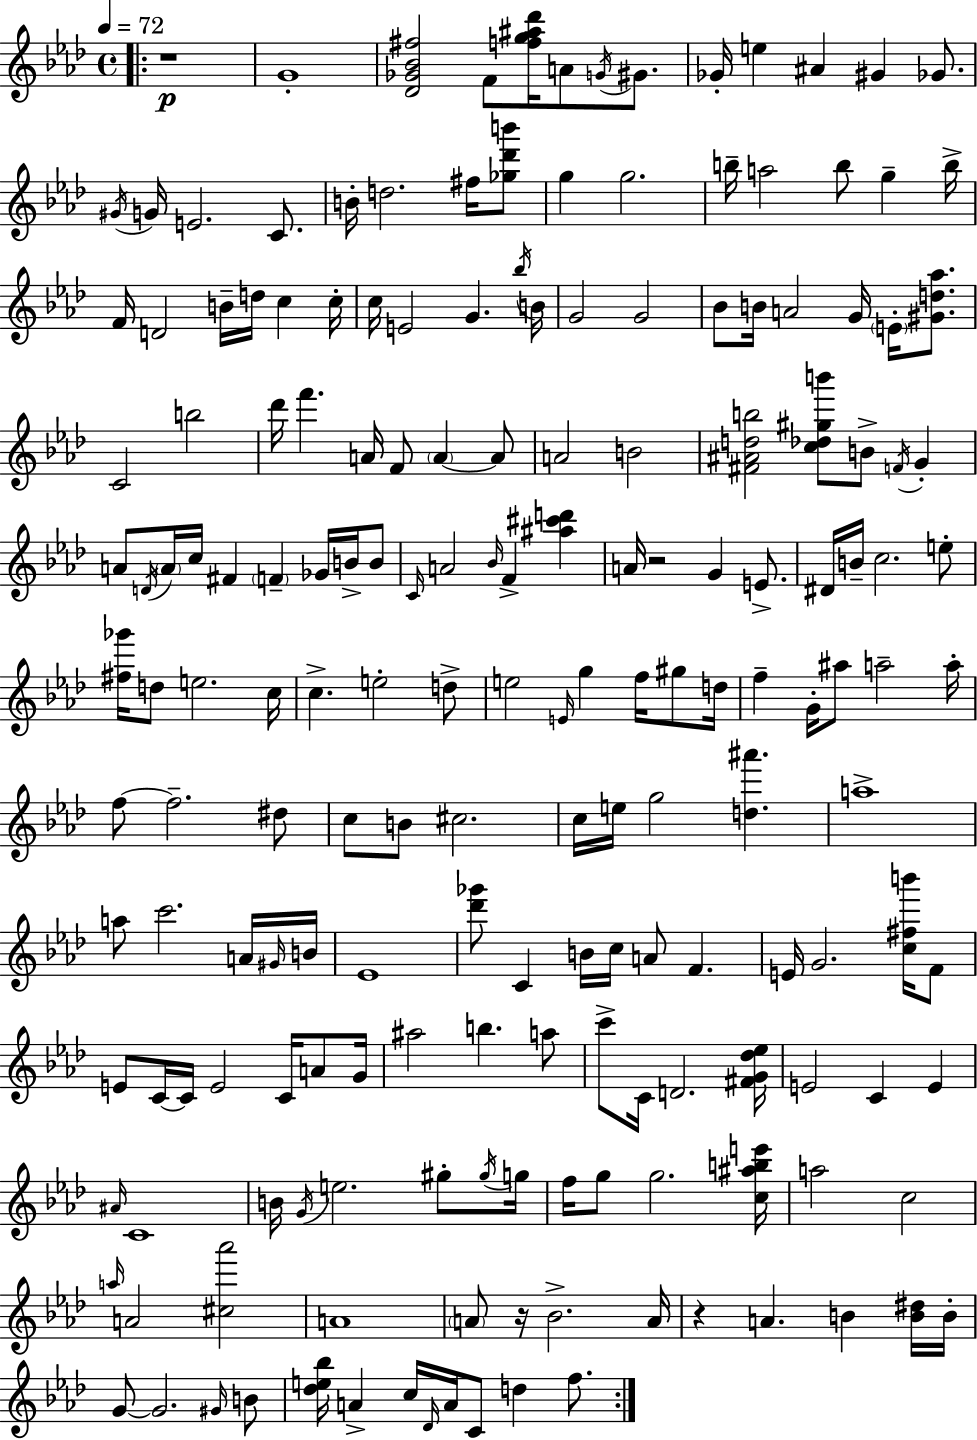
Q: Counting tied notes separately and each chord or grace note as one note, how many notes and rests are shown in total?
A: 185